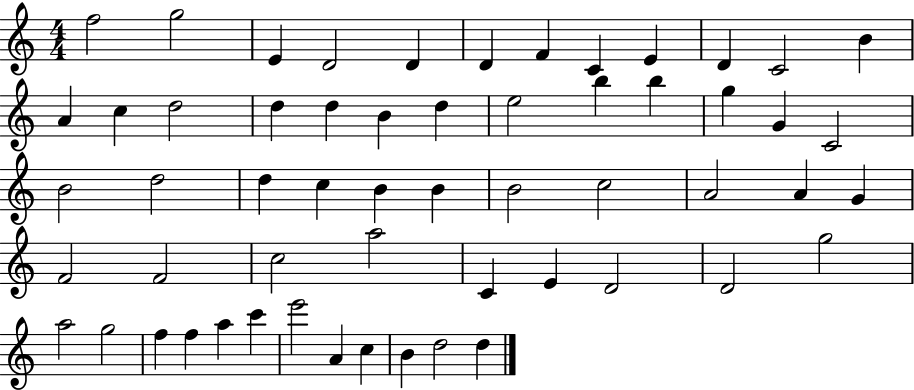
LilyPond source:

{
  \clef treble
  \numericTimeSignature
  \time 4/4
  \key c \major
  f''2 g''2 | e'4 d'2 d'4 | d'4 f'4 c'4 e'4 | d'4 c'2 b'4 | \break a'4 c''4 d''2 | d''4 d''4 b'4 d''4 | e''2 b''4 b''4 | g''4 g'4 c'2 | \break b'2 d''2 | d''4 c''4 b'4 b'4 | b'2 c''2 | a'2 a'4 g'4 | \break f'2 f'2 | c''2 a''2 | c'4 e'4 d'2 | d'2 g''2 | \break a''2 g''2 | f''4 f''4 a''4 c'''4 | e'''2 a'4 c''4 | b'4 d''2 d''4 | \break \bar "|."
}